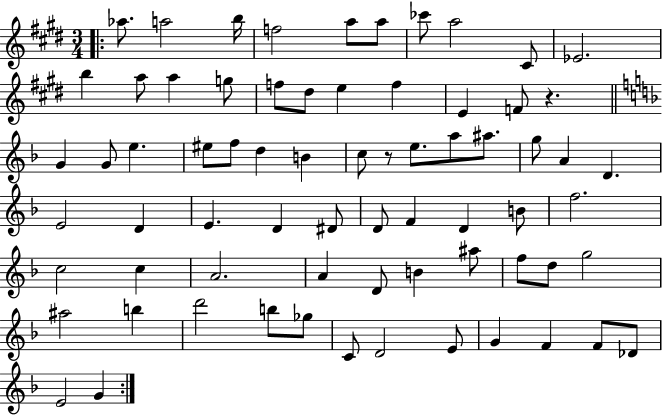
X:1
T:
M:3/4
L:1/8
K:E
|: _a3/2 =a4 b/2 | =f4 a a | _c' a4 ^C | _E6 |
b2 a a2 =g | =f d e2 =f2 | E2 =F z3 ||
K:F
G2 G e3 | ^e f d2 =B2 | c z e3/2 a ^a3/2 | g A2 D3 |
E4 D2 | E3 D2 ^D | D F2 D2 =B | f6 |
c4 c2 | A6 | A2 D =B2 ^a | f d g4 |
^a4 =b2 | d'4 =b _g | C D4 E | G2 F2 F _D |
E4 G2 :|